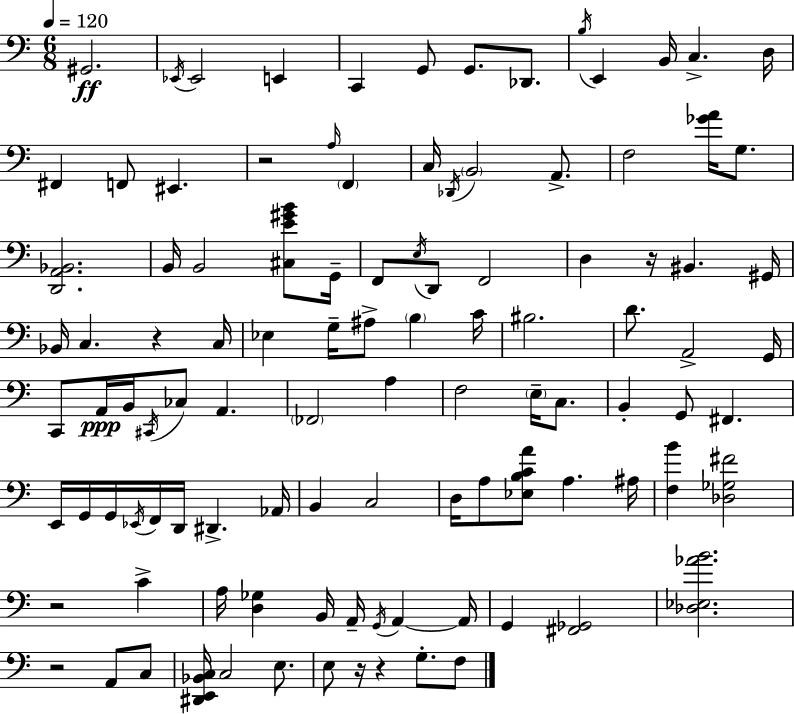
X:1
T:
M:6/8
L:1/8
Q:1/4=120
K:Am clef=bass
!ff!^G,,6 | {/_E,,/2} _E,,4 =E,,2 | C,,2 G,, G,,3/2 _D,,3/2 | {/B,/2} E,,2 B,,/2 !accent!C,3 D,/2 |
^F,,2 =F,, ^E,,3 | z4 {A,/2} F,,2 | C,/2 {/_D,,/2} B,,4 !accent!A,,3/2 | F,4 [_GA]/2 =G,3/2 |
[D,,A,,_B,,]6 | B,,/2 B,,4 [^C,E^GB] !tenuto!=G,,/2 | F,, {/E,/2} D,, F,,4 | D,2 z/2 ^B,,3 ^G,,/2 |
_B,,/2 C,3 z2 C,/2 | _E,2 !tenuto!G,/2 !accent!^A, B,2 C/2 | ^B,6 | D3/2 !accent!A,,4 G,,/2 |
C,, !ppp!A,,/2 B,,/2 {/^C,,/2} _C, A,,3 | _F,,4 A,2 | F,4 !tenuto!E,/2 C,3/2 | .B,,2 G,, ^F,,3 |
E,,/2 G,,/2 G,,/2 {/_E,,/2} F,,/2 D,,/2 !accent!^D,,3 _A,,/2 | B,,2 C,4 | D,/2 A, [_E,B,CA] A,3 ^A,/2 | [F,B]2 [_D,_G,^F]4 |
z4 !accent!C2 | A,/2 [D,_G,]2 B,,/2 !tenuto!A,,/2 {/=G,,/2} A,,2- A,,/2 | G,,2 [^F,,_G,,]4 | [_D,_E,_AB]6 |
z4 A,, C, | [^D,,E,,_B,,C,]/2 C,4 E,3/2 | E, z/2 z2 .G,3/2 F, |]